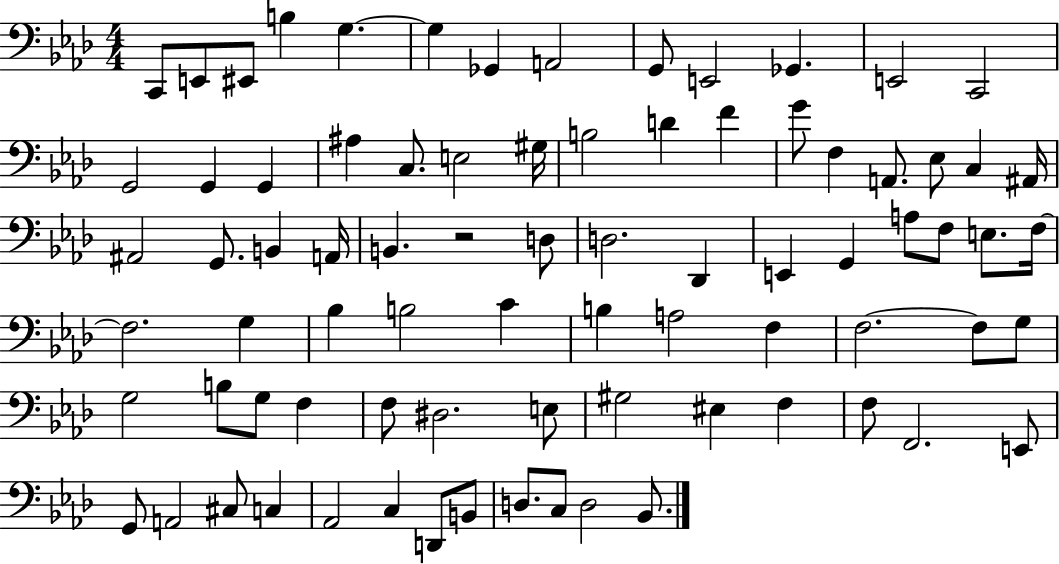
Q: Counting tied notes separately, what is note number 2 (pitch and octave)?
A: E2